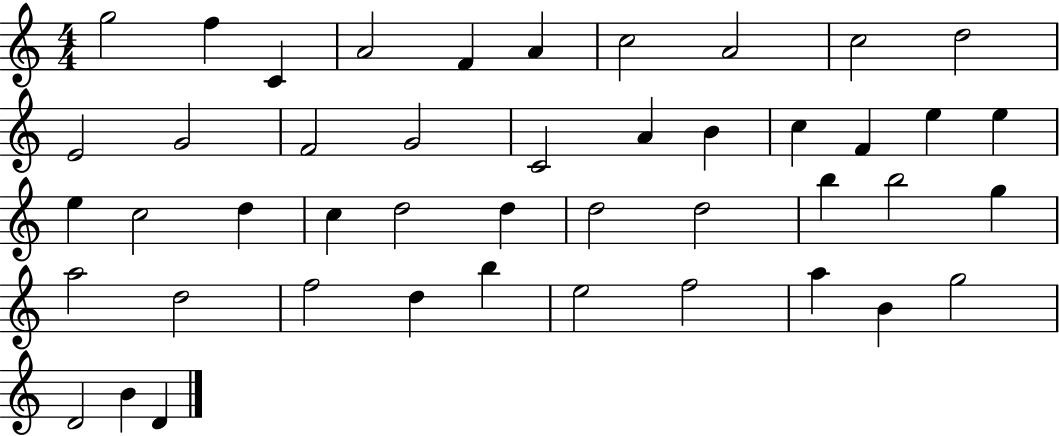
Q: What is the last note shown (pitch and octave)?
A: D4